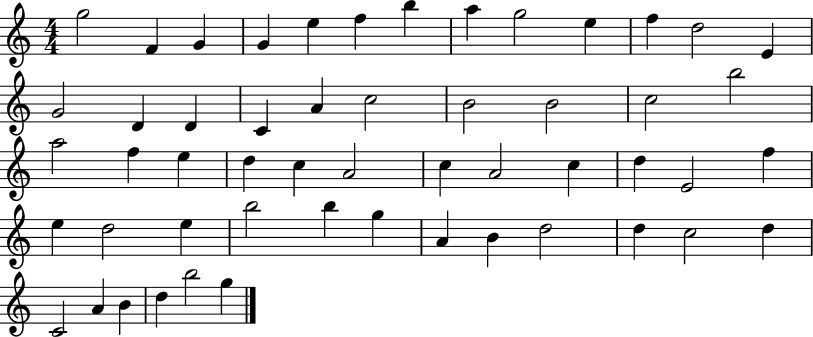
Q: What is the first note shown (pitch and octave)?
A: G5